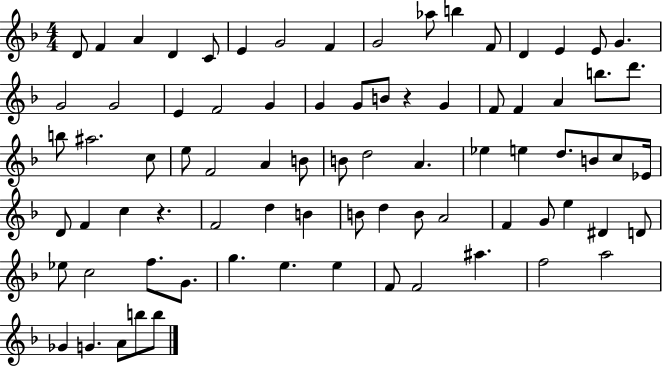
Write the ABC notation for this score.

X:1
T:
M:4/4
L:1/8
K:F
D F2 A2 D2 C | E2 G4 F2 | G4 _a =b2 F | D2 E2 E G3 |
G4 G4 | E2 F4 G2 | G2 G =B z2 G2 | F F2 A2 =b3/2 d'3/2 |
=b ^a6 c | e F4 A2 =B | =B d4 A3 | _e2 =e2 d3/2 =B c _E/2 |
D F2 c2 z3 | F4 d2 =B2 | =B d2 =B A4 | F2 G e2 ^D2 =D |
_e c4 f3/2 G3/2 | g3 e3 e2 | F F4 ^a3 | f4 a4 |
_G2 =G3 A =b =b |]